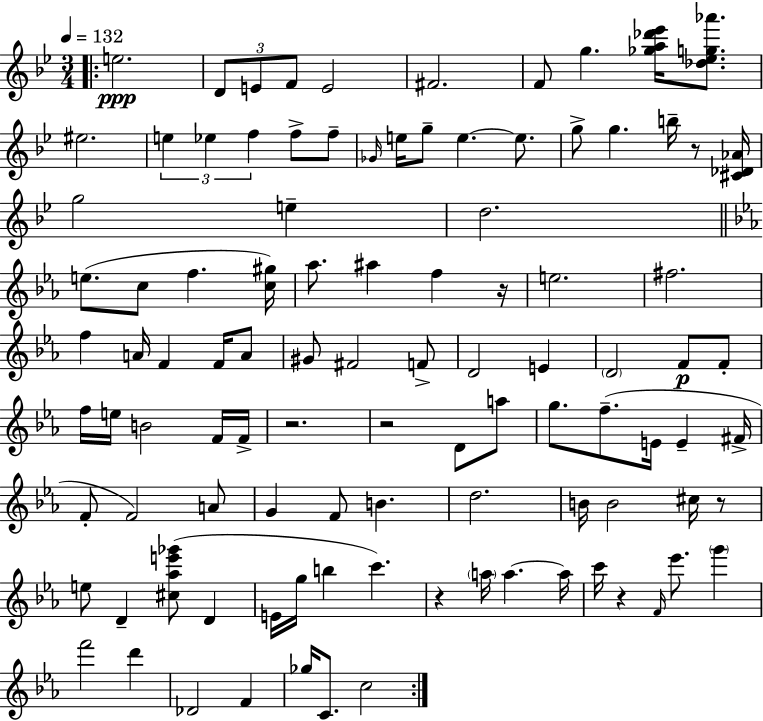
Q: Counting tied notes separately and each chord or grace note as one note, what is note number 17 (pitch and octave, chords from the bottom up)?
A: Gb4